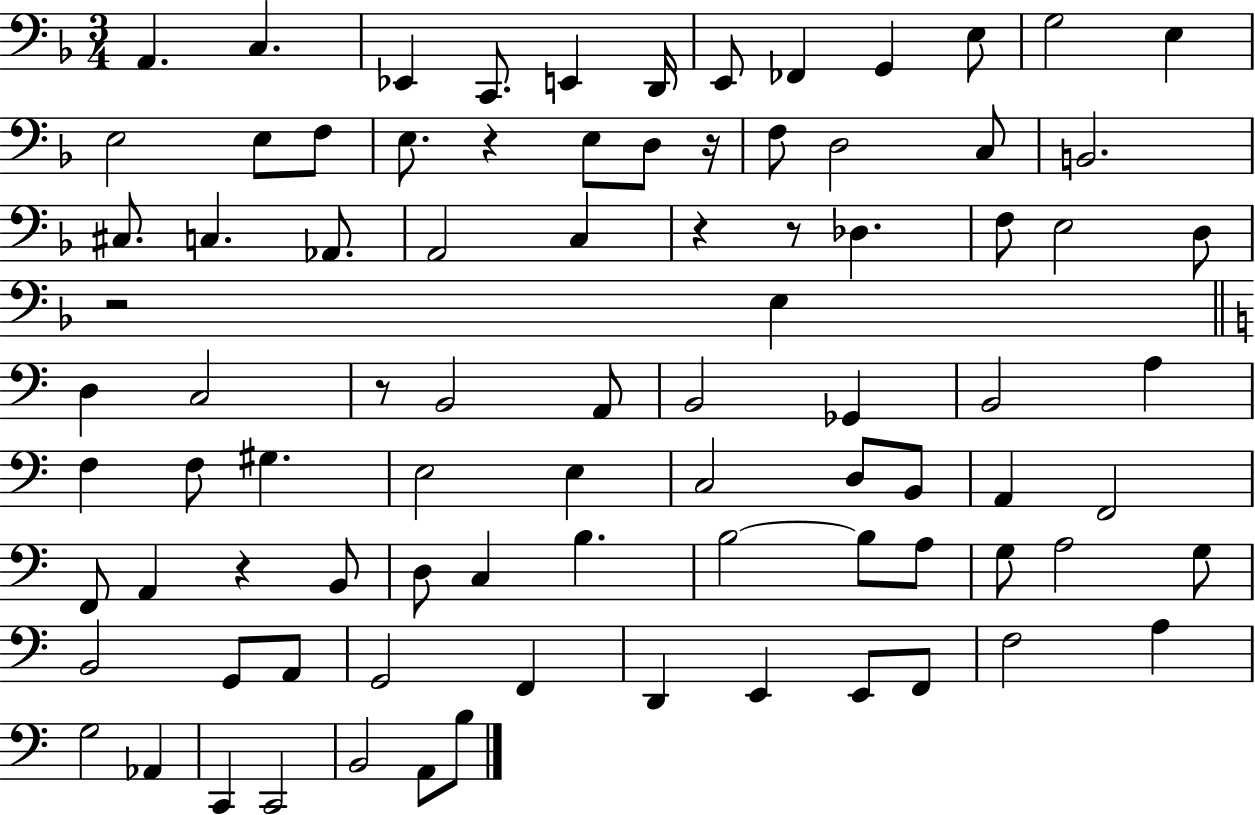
A2/q. C3/q. Eb2/q C2/e. E2/q D2/s E2/e Fb2/q G2/q E3/e G3/h E3/q E3/h E3/e F3/e E3/e. R/q E3/e D3/e R/s F3/e D3/h C3/e B2/h. C#3/e. C3/q. Ab2/e. A2/h C3/q R/q R/e Db3/q. F3/e E3/h D3/e R/h E3/q D3/q C3/h R/e B2/h A2/e B2/h Gb2/q B2/h A3/q F3/q F3/e G#3/q. E3/h E3/q C3/h D3/e B2/e A2/q F2/h F2/e A2/q R/q B2/e D3/e C3/q B3/q. B3/h B3/e A3/e G3/e A3/h G3/e B2/h G2/e A2/e G2/h F2/q D2/q E2/q E2/e F2/e F3/h A3/q G3/h Ab2/q C2/q C2/h B2/h A2/e B3/e